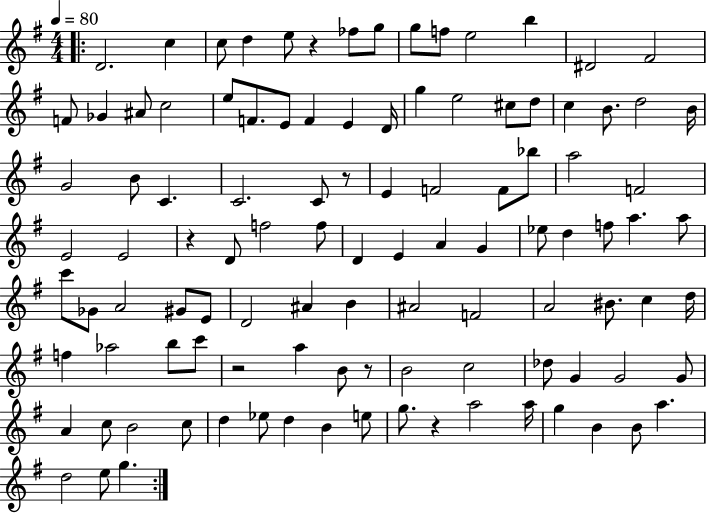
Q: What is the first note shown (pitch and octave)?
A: D4